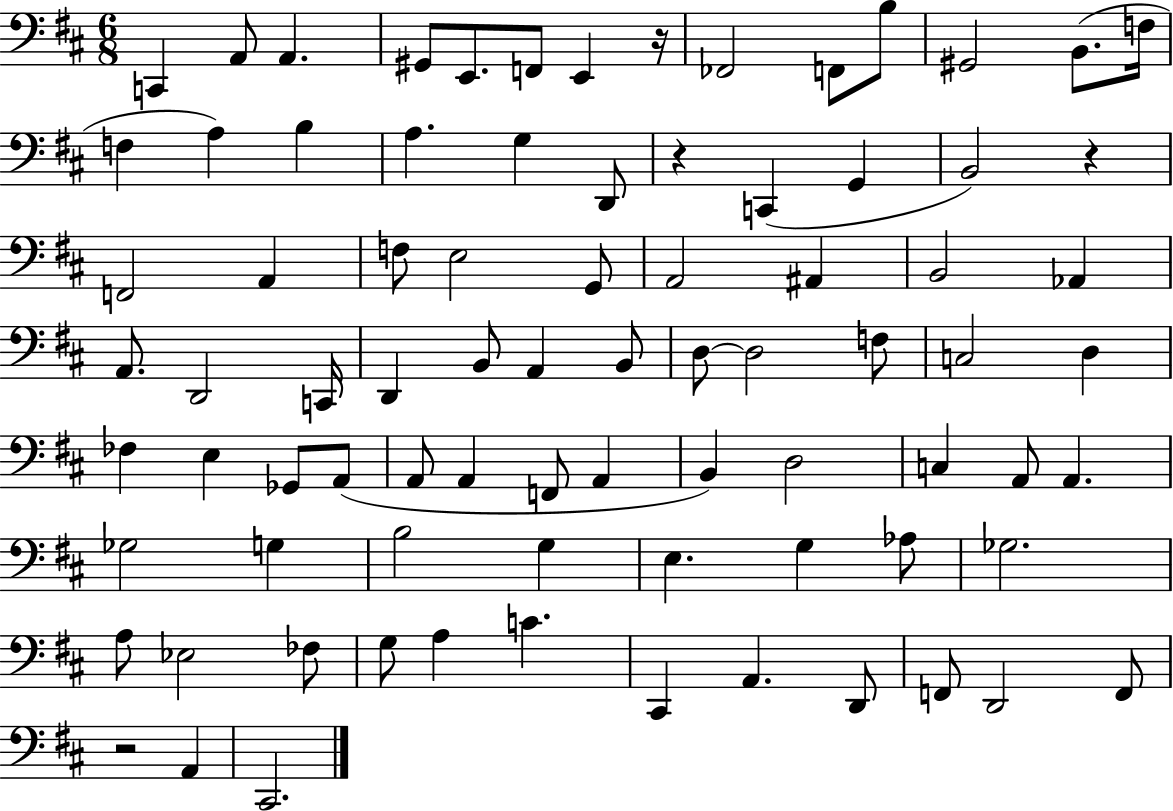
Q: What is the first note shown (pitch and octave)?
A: C2